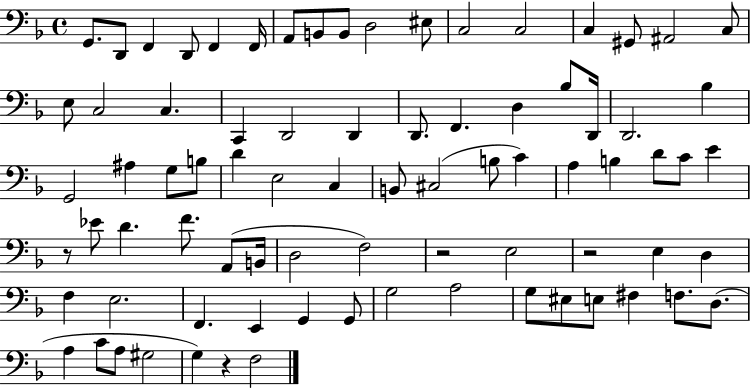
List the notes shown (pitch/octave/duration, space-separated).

G2/e. D2/e F2/q D2/e F2/q F2/s A2/e B2/e B2/e D3/h E#3/e C3/h C3/h C3/q G#2/e A#2/h C3/e E3/e C3/h C3/q. C2/q D2/h D2/q D2/e. F2/q. D3/q Bb3/e D2/s D2/h. Bb3/q G2/h A#3/q G3/e B3/e D4/q E3/h C3/q B2/e C#3/h B3/e C4/q A3/q B3/q D4/e C4/e E4/q R/e Eb4/e D4/q. F4/e. A2/e B2/s D3/h F3/h R/h E3/h R/h E3/q D3/q F3/q E3/h. F2/q. E2/q G2/q G2/e G3/h A3/h G3/e E#3/e E3/e F#3/q F3/e. D3/e. A3/q C4/e A3/e G#3/h G3/q R/q F3/h